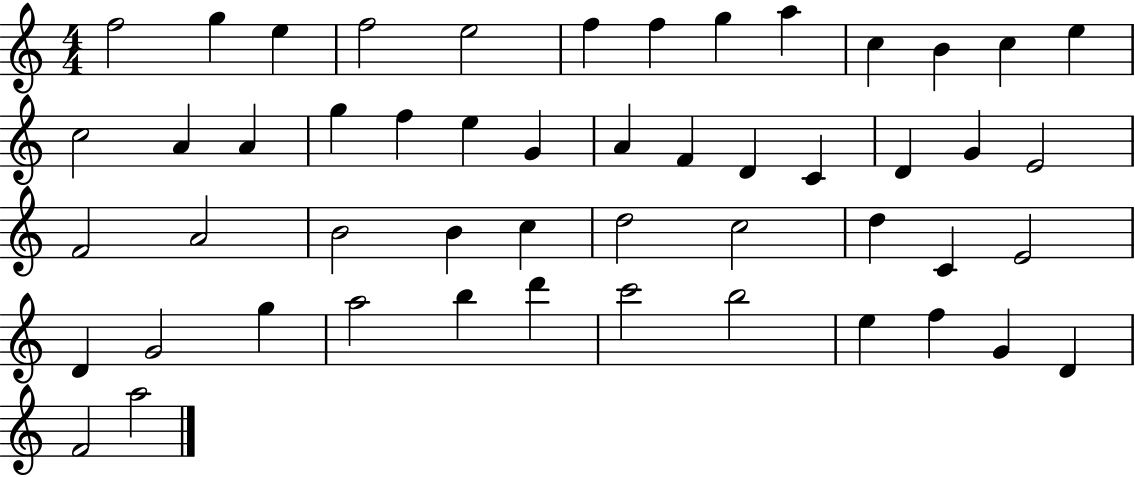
{
  \clef treble
  \numericTimeSignature
  \time 4/4
  \key c \major
  f''2 g''4 e''4 | f''2 e''2 | f''4 f''4 g''4 a''4 | c''4 b'4 c''4 e''4 | \break c''2 a'4 a'4 | g''4 f''4 e''4 g'4 | a'4 f'4 d'4 c'4 | d'4 g'4 e'2 | \break f'2 a'2 | b'2 b'4 c''4 | d''2 c''2 | d''4 c'4 e'2 | \break d'4 g'2 g''4 | a''2 b''4 d'''4 | c'''2 b''2 | e''4 f''4 g'4 d'4 | \break f'2 a''2 | \bar "|."
}